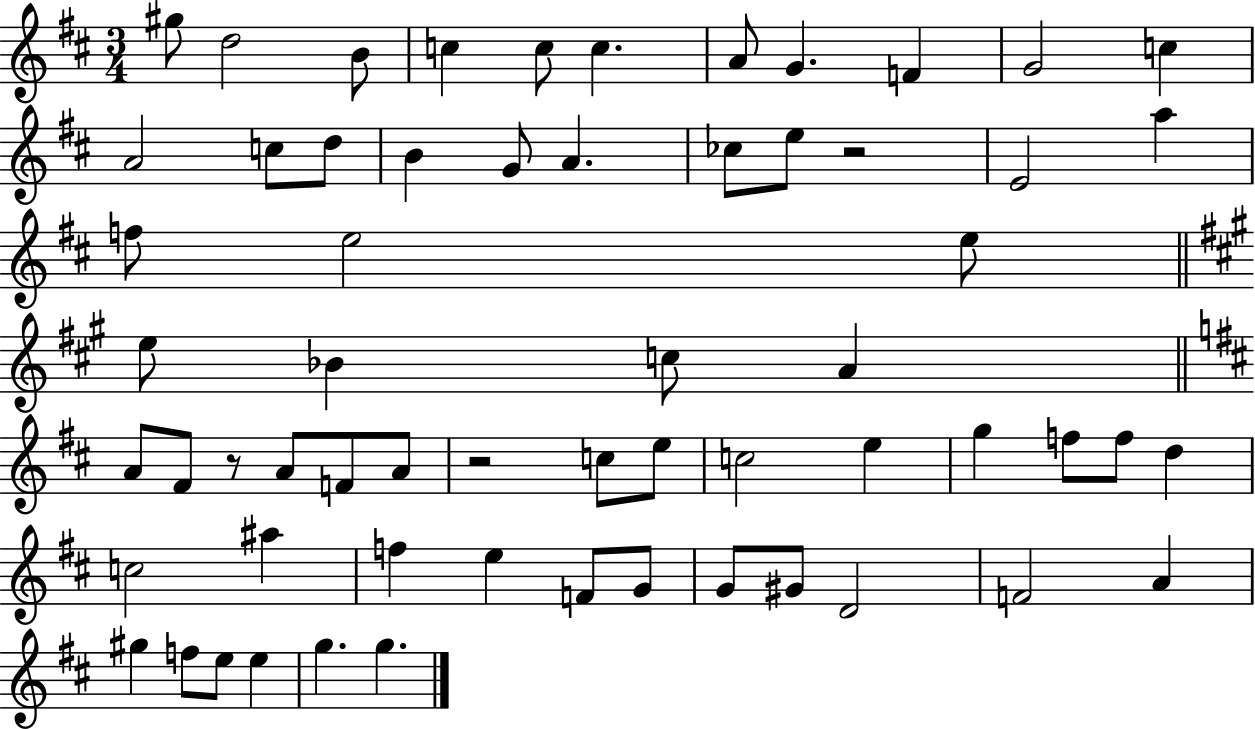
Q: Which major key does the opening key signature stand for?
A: D major